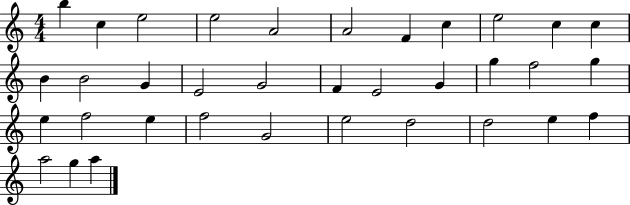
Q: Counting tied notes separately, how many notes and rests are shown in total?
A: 35